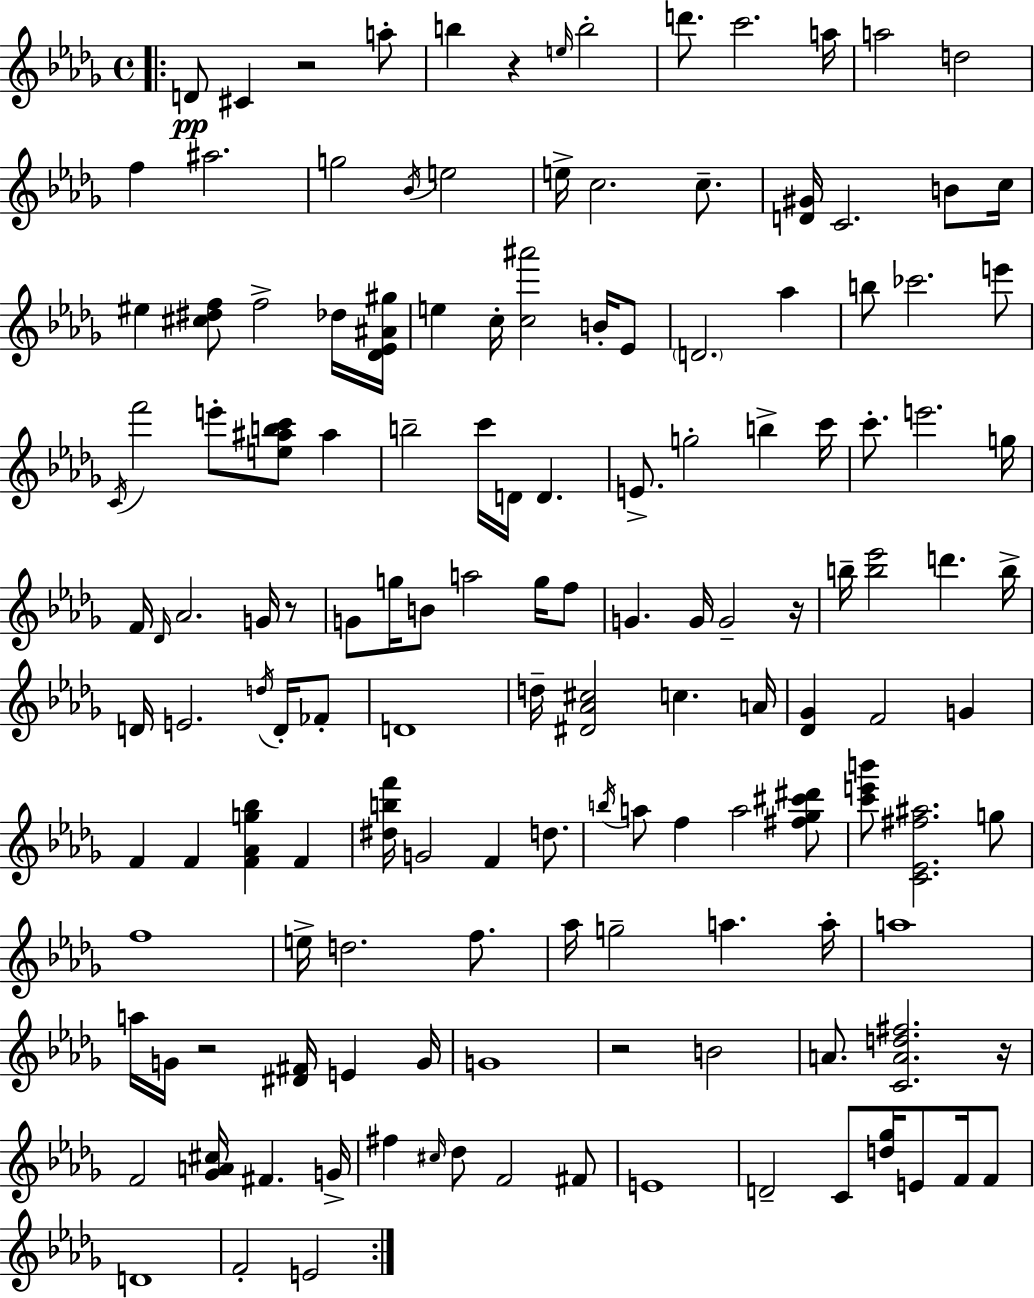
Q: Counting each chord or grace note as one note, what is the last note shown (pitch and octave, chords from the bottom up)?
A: E4